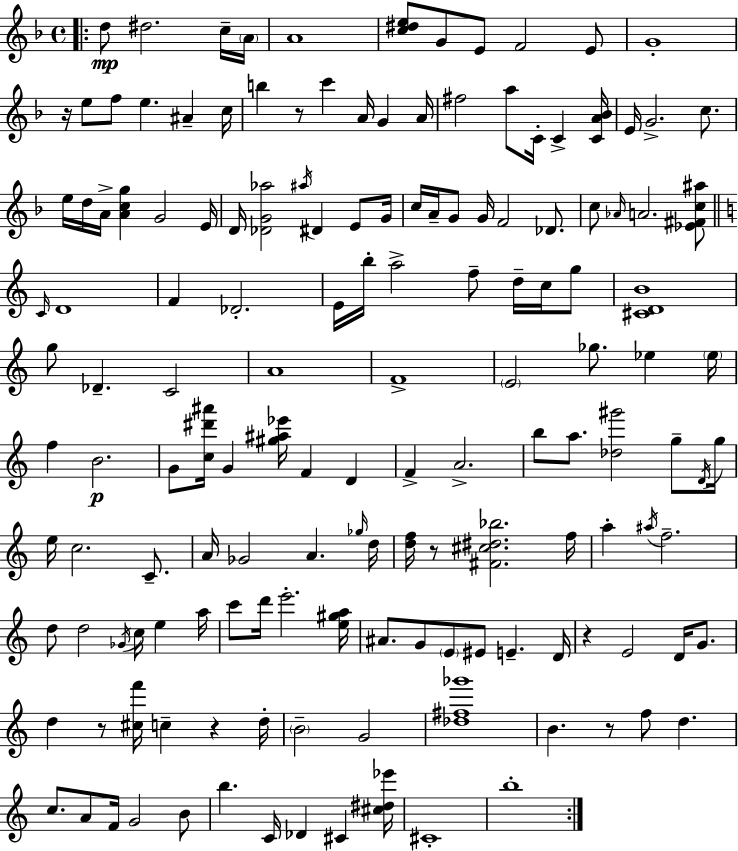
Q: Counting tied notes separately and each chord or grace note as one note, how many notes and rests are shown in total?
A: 150